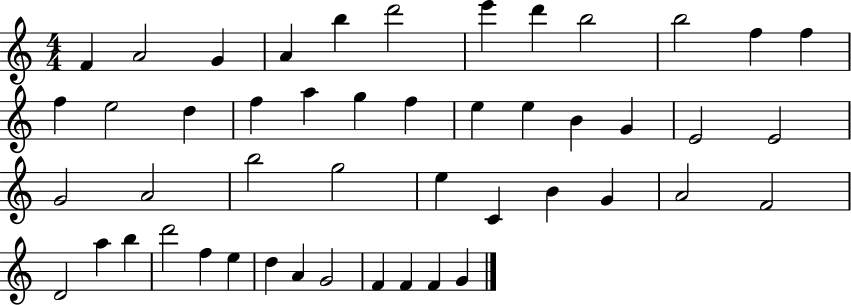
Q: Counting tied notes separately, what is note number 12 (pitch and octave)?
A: F5